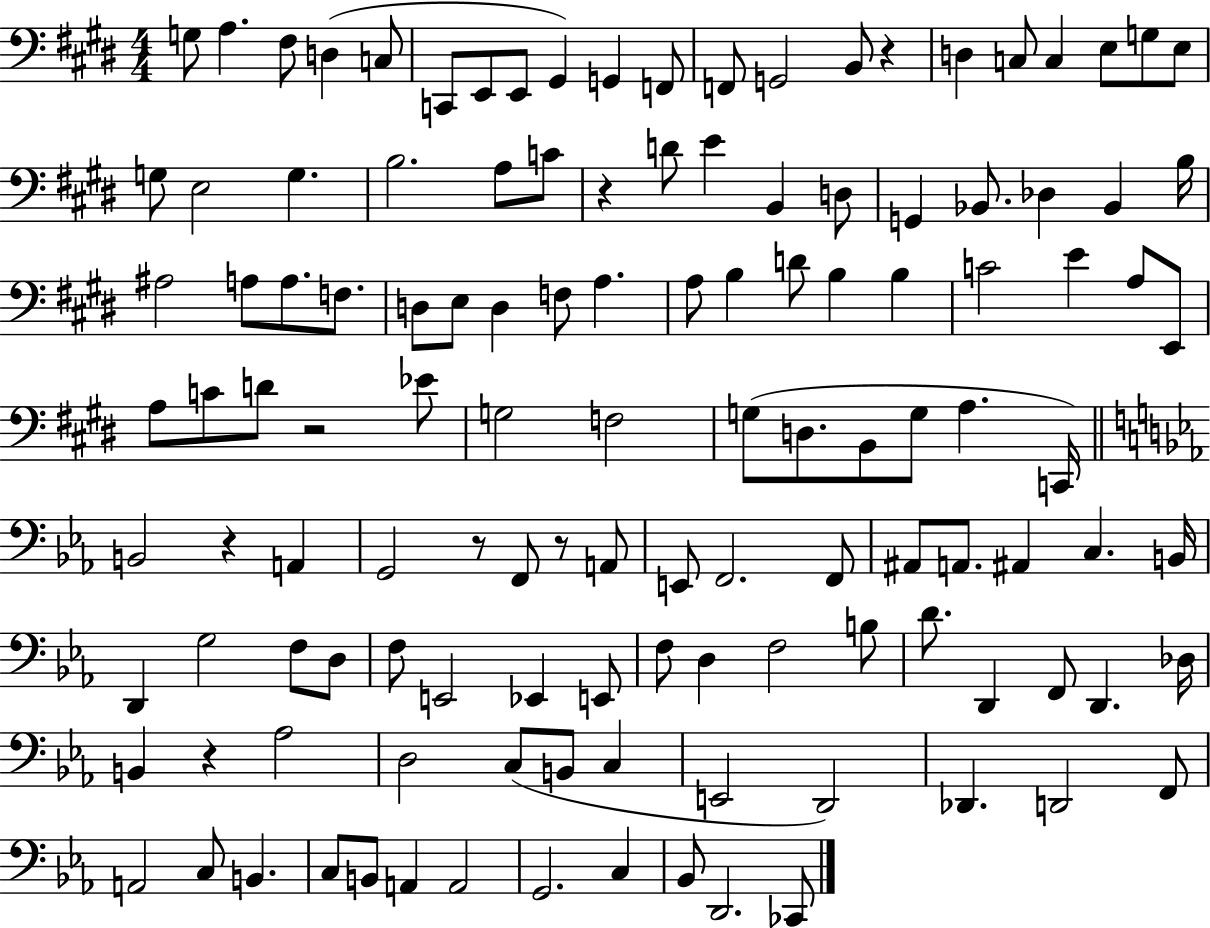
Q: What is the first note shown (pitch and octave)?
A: G3